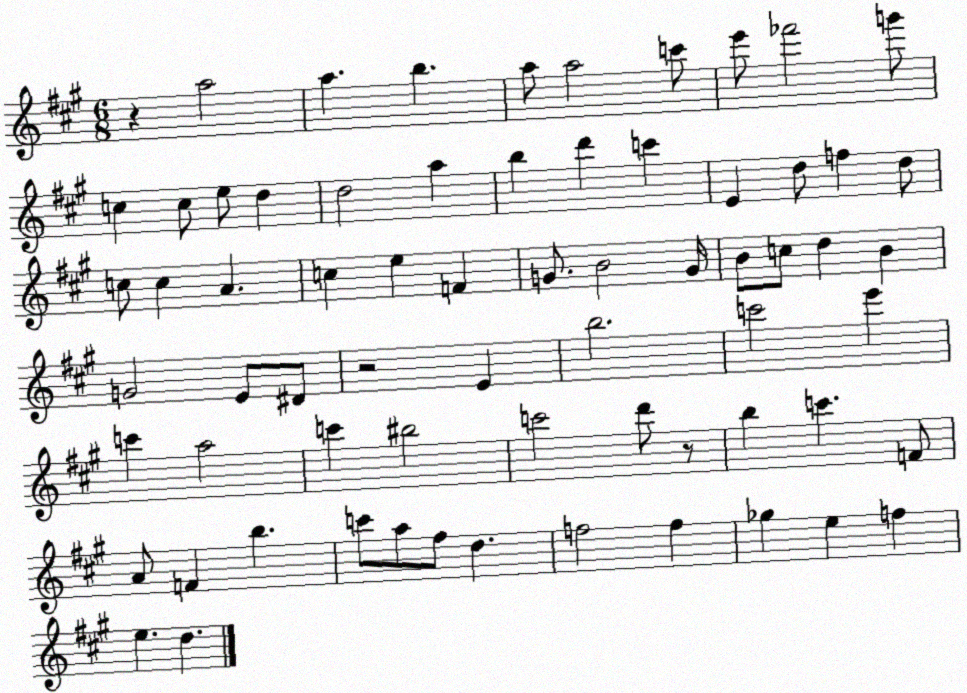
X:1
T:
M:6/8
L:1/8
K:A
z2 a4 | a3 b3 | a a4 =c' | e' _f'4 =g' |
=c2 =c e d2 | d4 a2 | b2 d'2 =c'2 | E2 d =f2 d |
=c =c2 A3 | =c2 e2 =F2 | =G3/2 B4 =G/2 | B =c d2 B2 |
=G4 E ^D | z4 E2 | b6 | =c'4 e'2 |
=c'2 a4 | =c'2 ^b4 | =c'4 d' z | b2 =c'3 =F |
A =F2 b3 | =c' a f d3 | =f4 =f2 | _g2 e2 =f2 |
e3 d3 |]